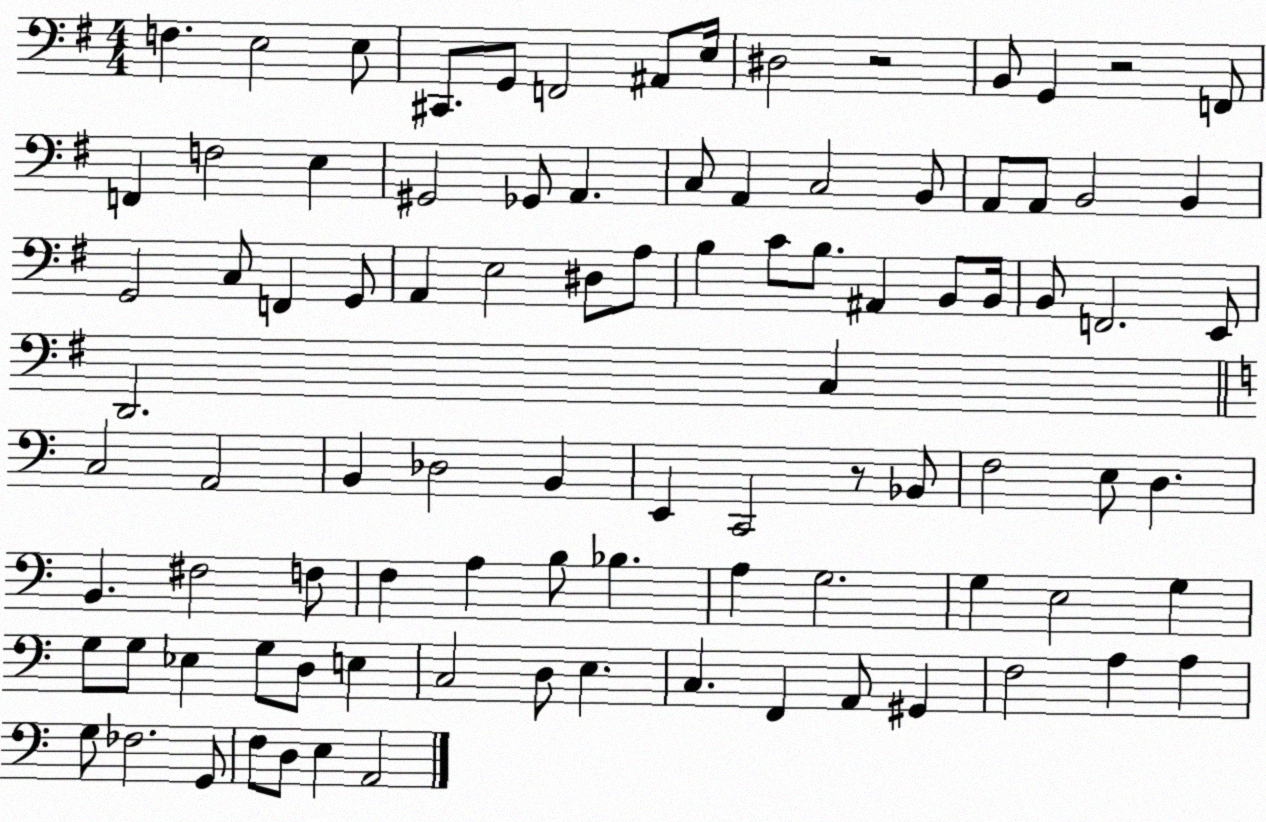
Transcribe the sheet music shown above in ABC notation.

X:1
T:
M:4/4
L:1/8
K:G clef=bass
=F,3 E,4 E, | ^C,,3/2 G,, =F,,4 ^A,, E,/2 | ^D,4 z4 | B,, G,,2 z4 =F,, |
=F,,2 =F,4 E,2 | ^G,,4 _G,, A,,3 | C, A,,2 C,4 B,, | A,, A,, B,,4 B,,2 |
G,,4 C, =F,,2 G,, | A,,2 E,4 ^D, A, | B,2 C B,3/2 ^A,,2 B,, B,,/2 | B,, =F,,6 E,, |
D,,6 C,2 ||
K:C clef=bass
C,4 A,,4 | B,,2 _D,4 B,,2 | E,,2 C,,4 z _B,, | F,4 E, D,3 |
B,,3 ^F,4 =F, | F,2 A,2 B, _B,3 | A,2 G,6 | G,2 E,4 G,2 |
G, G, _E,2 G, D, =E,2 | C,4 D, E,3 | C,3 F,,2 A,, ^G,,2 | F,4 A,2 A,2 |
G, _F,6 G,, | F, D, E,2 A,,4 |]